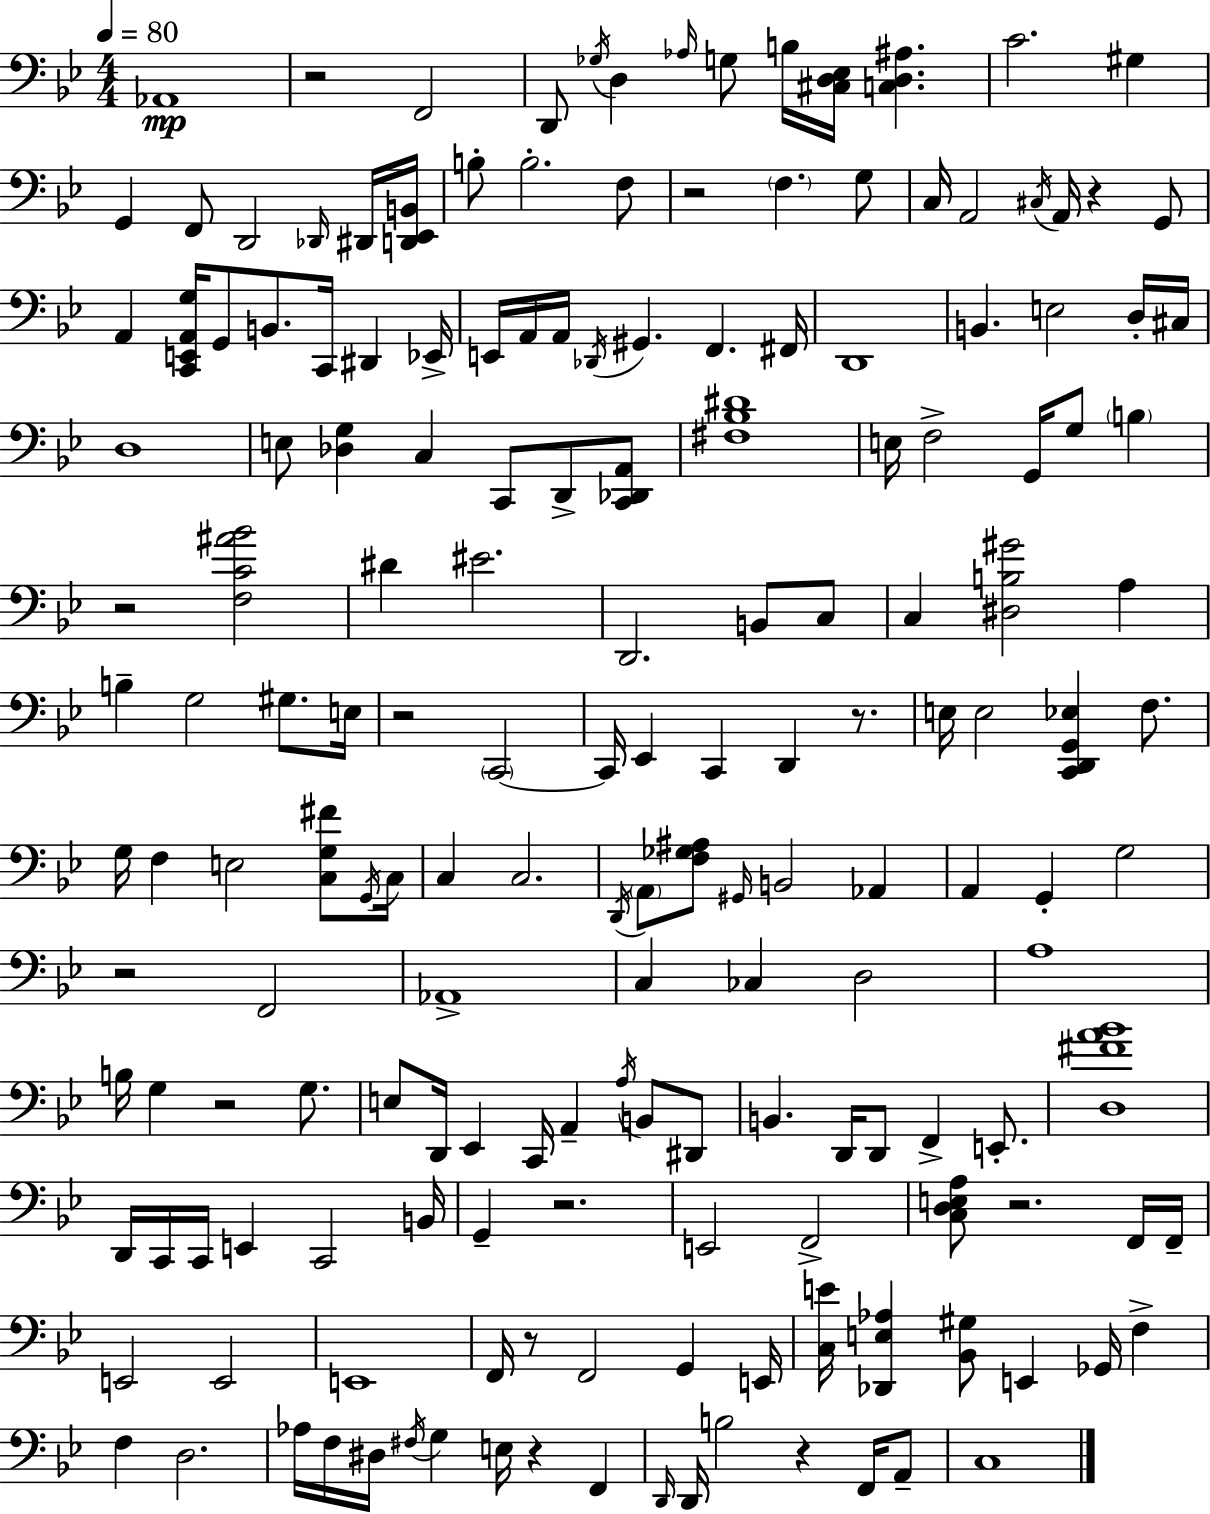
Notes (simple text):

Ab2/w R/h F2/h D2/e {Gb3/s} D3/q {Ab3/s} G3/e B3/s [C#3,D3,Eb3]/s [C3,D3,A#3]/q. C4/h. G#3/q G2/q F2/e D2/h {Db2/s} D#2/s [D2,Eb2,B2]/s B3/e B3/h. F3/e R/h F3/q. G3/e C3/s A2/h {C#3/s} A2/s R/q G2/e A2/q [C2,E2,A2,G3]/s G2/e B2/e. C2/s D#2/q Eb2/s E2/s A2/s A2/s {Db2/s} G#2/q. F2/q. F#2/s D2/w B2/q. E3/h D3/s C#3/s D3/w E3/e [Db3,G3]/q C3/q C2/e D2/e [C2,Db2,A2]/e [F#3,Bb3,D#4]/w E3/s F3/h G2/s G3/e B3/q R/h [F3,C4,A#4,Bb4]/h D#4/q E#4/h. D2/h. B2/e C3/e C3/q [D#3,B3,G#4]/h A3/q B3/q G3/h G#3/e. E3/s R/h C2/h C2/s Eb2/q C2/q D2/q R/e. E3/s E3/h [C2,D2,G2,Eb3]/q F3/e. G3/s F3/q E3/h [C3,G3,F#4]/e {G2/s} C3/s C3/q C3/h. {D2/s} A2/e [F3,Gb3,A#3]/e {G#2/s} B2/h Ab2/q A2/q G2/q G3/h R/h F2/h Ab2/w C3/q Cb3/q D3/h A3/w B3/s G3/q R/h G3/e. E3/e D2/s Eb2/q C2/s A2/q {A3/s} B2/e D#2/e B2/q. D2/s D2/e F2/q E2/e. [D3,F#4,A4,Bb4]/w D2/s C2/s C2/s E2/q C2/h B2/s G2/q R/h. E2/h F2/h [C3,D3,E3,A3]/e R/h. F2/s F2/s E2/h E2/h E2/w F2/s R/e F2/h G2/q E2/s [C3,E4]/s [Db2,E3,Ab3]/q [Bb2,G#3]/e E2/q Gb2/s F3/q F3/q D3/h. Ab3/s F3/s D#3/s {F#3/s} G3/q E3/s R/q F2/q {D2/s} D2/s B3/h R/q F2/s A2/e C3/w